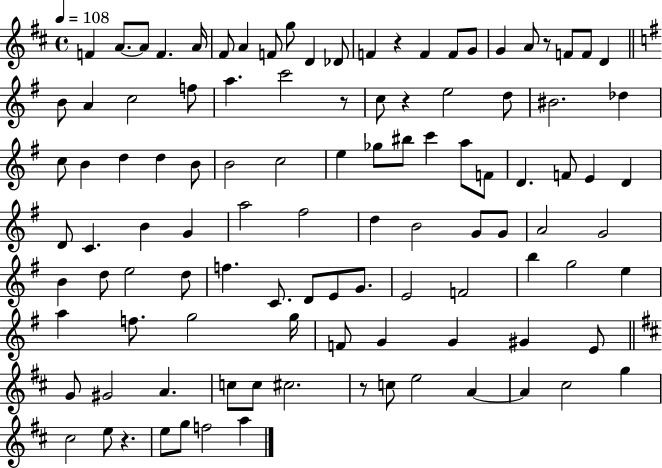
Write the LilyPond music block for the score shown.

{
  \clef treble
  \time 4/4
  \defaultTimeSignature
  \key d \major
  \tempo 4 = 108
  f'4 a'8.~ a'8 f'4. a'16 | fis'8 a'4 f'8 g''8 d'4 des'8 | f'4 r4 f'4 f'8 g'8 | g'4 a'8 r8 f'8 f'8 d'4 | \break \bar "||" \break \key g \major b'8 a'4 c''2 f''8 | a''4. c'''2 r8 | c''8 r4 e''2 d''8 | bis'2. des''4 | \break c''8 b'4 d''4 d''4 b'8 | b'2 c''2 | e''4 ges''8 bis''8 c'''4 a''8 f'8 | d'4. f'8 e'4 d'4 | \break d'8 c'4. b'4 g'4 | a''2 fis''2 | d''4 b'2 g'8 g'8 | a'2 g'2 | \break b'4 d''8 e''2 d''8 | f''4. c'8. d'8 e'8 g'8. | e'2 f'2 | b''4 g''2 e''4 | \break a''4 f''8. g''2 g''16 | f'8 g'4 g'4 gis'4 e'8 | \bar "||" \break \key d \major g'8 gis'2 a'4. | c''8 c''8 cis''2. | r8 c''8 e''2 a'4~ | a'4 cis''2 g''4 | \break cis''2 e''8 r4. | e''8 g''8 f''2 a''4 | \bar "|."
}